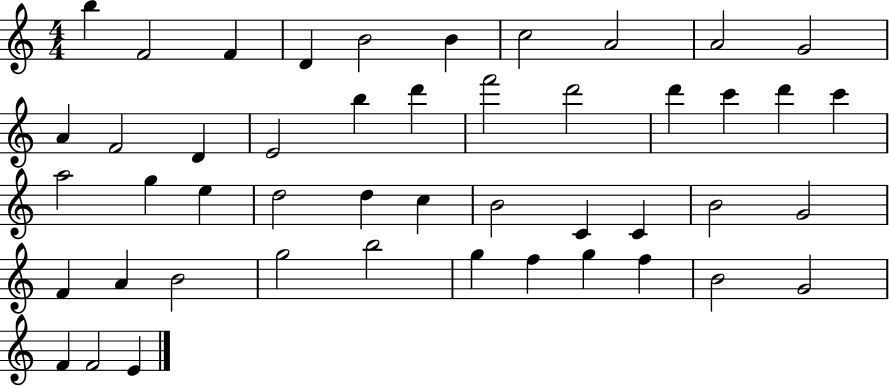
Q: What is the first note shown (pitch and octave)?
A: B5